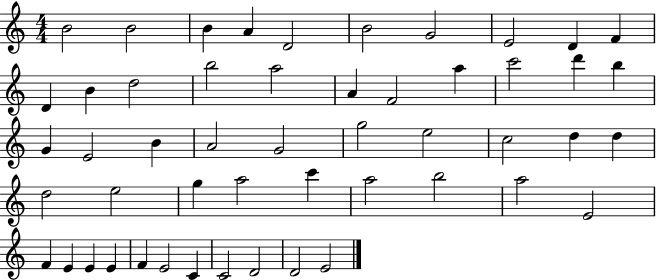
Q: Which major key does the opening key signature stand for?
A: C major